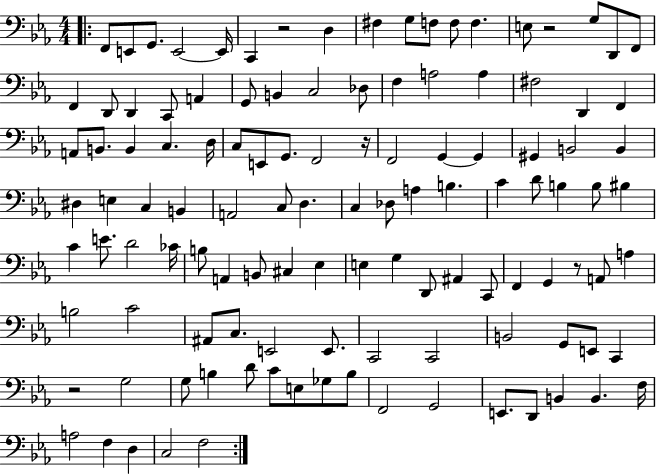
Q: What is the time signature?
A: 4/4